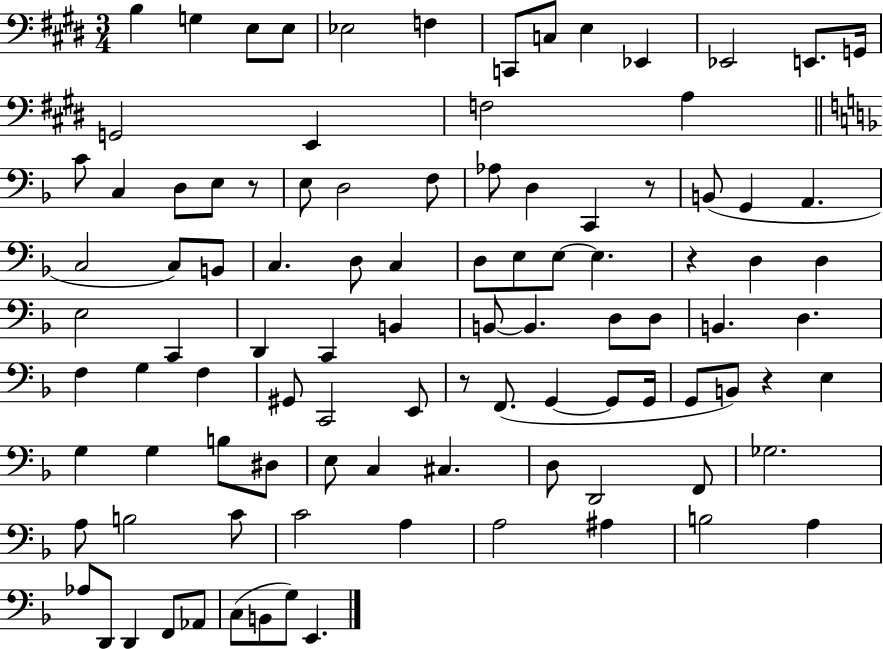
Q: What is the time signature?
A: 3/4